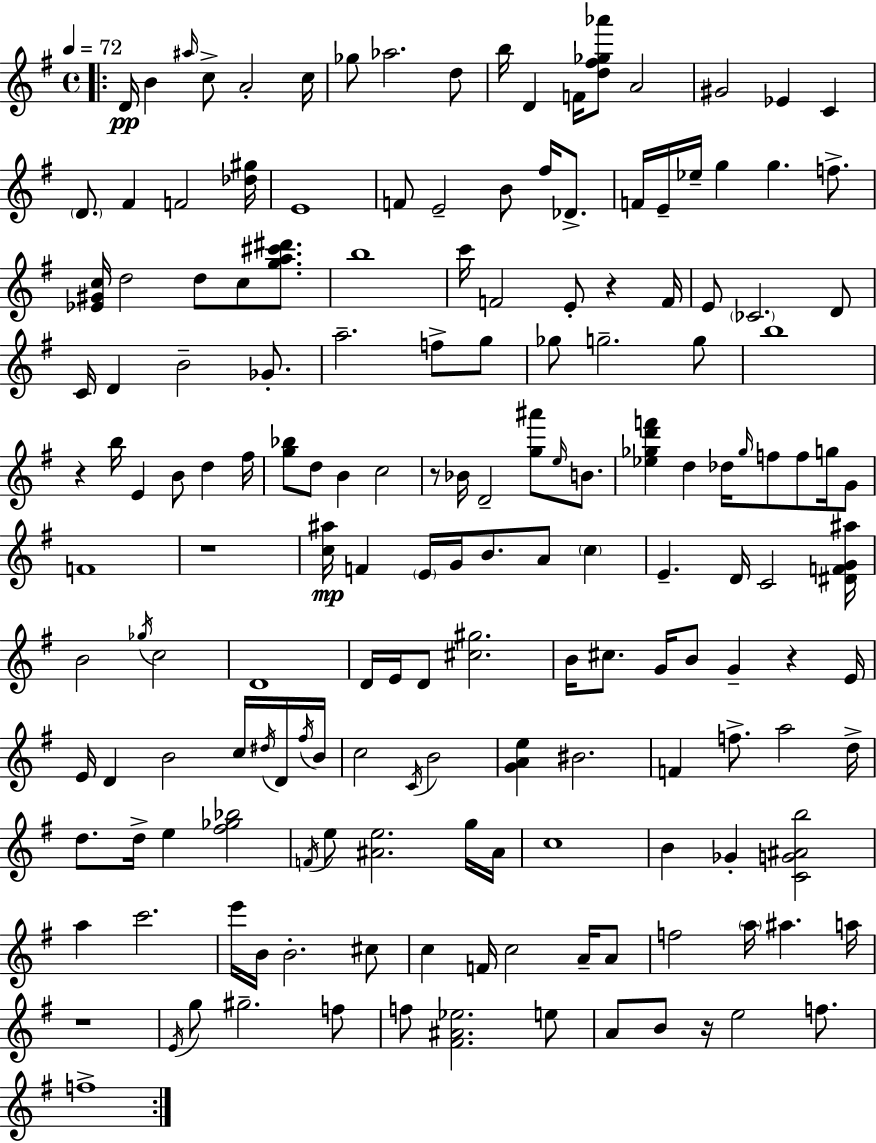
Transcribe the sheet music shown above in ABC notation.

X:1
T:
M:C
L:1/8
Q:1/4=72
K:G
|: !pp!D/2 B2 {^a/2} !accent!c .=A4 c/2 | _g _a6 d | b/2 D2 =F/2 [d^f_g_a'] =A4 | ^G4 _E2 C2 |
D3/2 F2 =F4 [_d^g]/2 | E8 | =F !tenuto!E4 B ^f/2 !accent!_D3/2 | =F/2 !tenuto!E/2 !tenuto!_e/2 g2 g3 !accent!=f3/2 |
[_E^Gc]/2 d4 d c [=ga^c'^d']3/2 | b8 | c'/2 =F4 .E z2 =F/2 | E _C6 D |
C/2 D2 !tenuto!B4 ._G3/2 | !tenuto!a6 !accent!=f g | _g !tenuto!=g6 =g | b8 |
z2 b/2 E2 B d2 f/2 | [g_b] d =B2 c4 | z _B/2 !tenuto!D4 [g^a'] {e/2} =B3/2 | [_e_gd'=f']2 d2 _d/2 {_g/2} =f =f =g/2 =G |
=F8 | z8 | !mp![c^a]/2 =F2 E/2 G/2 B3/2 =A c2 | !tenuto!E3 D/2 C4 [^D=FG^a]/2 |
B4 {/_g/2} c4 | D8 | D/2 E/2 D [^c^g]6 | B/2 ^c3/2 G/2 B !tenuto!G2 z2 E/2 |
E/2 D2 B4 c/2 {/^d/2} =D/2 {/f/2} B/2 | c4 {/C/2} B4 | [GAe]2 ^B6 | =F2 !accent!=f3/2 a4 !accent!d/2 |
d3/2 !accent!d/2 e2 [f_g_b]4 | {/=F/2} e [^Ae]6 g/2 ^A/2 | c8 | B2 ._G2 [C=G^Ab]4 |
a2 c'6 | e'/2 B/2 .B6 ^c | c2 =F/2 c4 !tenuto!A/2 A | =f4 a/2 ^a3 =a/2 |
z8 | {/E/2} g !tenuto!^g6 =f | =f [^F^A_e]6 =e | A B z/2 e4 =f3/2 |
!accent!=f8 :|